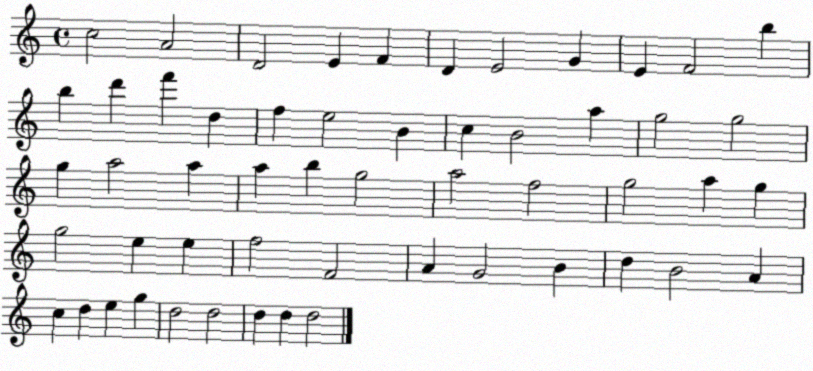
X:1
T:
M:C
L:1/8
K:C
c4 A4 | D4 E2 F2 | D2 E4 G2 | E2 F4 b2 |
b2 d'2 f'2 d2 | f2 e4 B2 | c2 B4 a2 | g4 g4 |
g2 a4 a2 | a2 b2 g4 | a4 f4 | g4 a2 g2 |
g4 e2 e2 | f4 F4 | A2 G4 B2 | d2 B4 A2 |
c2 d2 e2 g2 | d4 d4 | d2 d2 d4 |]